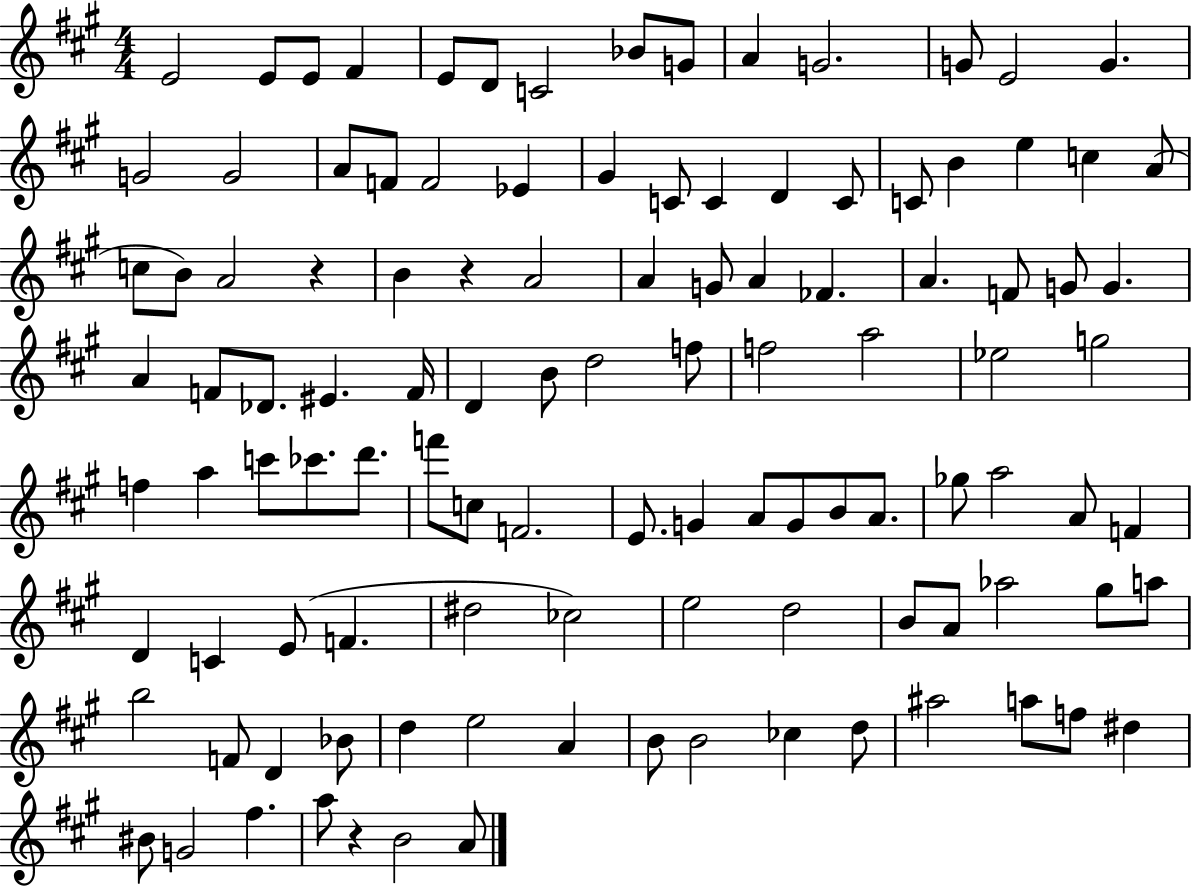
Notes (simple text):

E4/h E4/e E4/e F#4/q E4/e D4/e C4/h Bb4/e G4/e A4/q G4/h. G4/e E4/h G4/q. G4/h G4/h A4/e F4/e F4/h Eb4/q G#4/q C4/e C4/q D4/q C4/e C4/e B4/q E5/q C5/q A4/e C5/e B4/e A4/h R/q B4/q R/q A4/h A4/q G4/e A4/q Fb4/q. A4/q. F4/e G4/e G4/q. A4/q F4/e Db4/e. E#4/q. F4/s D4/q B4/e D5/h F5/e F5/h A5/h Eb5/h G5/h F5/q A5/q C6/e Cb6/e. D6/e. F6/e C5/e F4/h. E4/e. G4/q A4/e G4/e B4/e A4/e. Gb5/e A5/h A4/e F4/q D4/q C4/q E4/e F4/q. D#5/h Cb5/h E5/h D5/h B4/e A4/e Ab5/h G#5/e A5/e B5/h F4/e D4/q Bb4/e D5/q E5/h A4/q B4/e B4/h Cb5/q D5/e A#5/h A5/e F5/e D#5/q B#4/e G4/h F#5/q. A5/e R/q B4/h A4/e